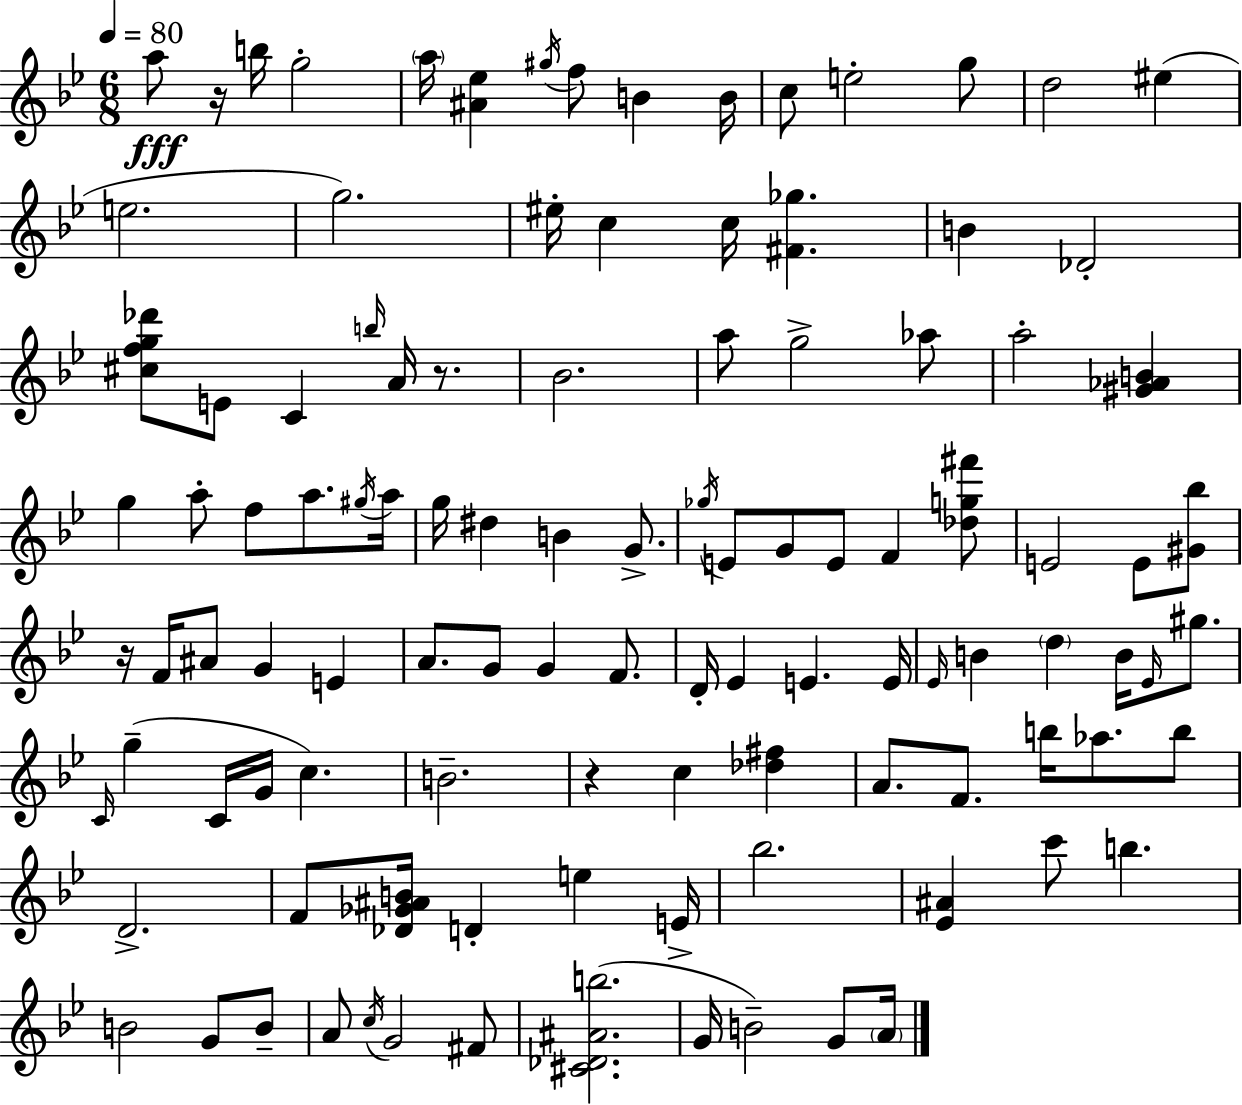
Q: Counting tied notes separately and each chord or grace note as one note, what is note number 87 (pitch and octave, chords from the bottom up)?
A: D4